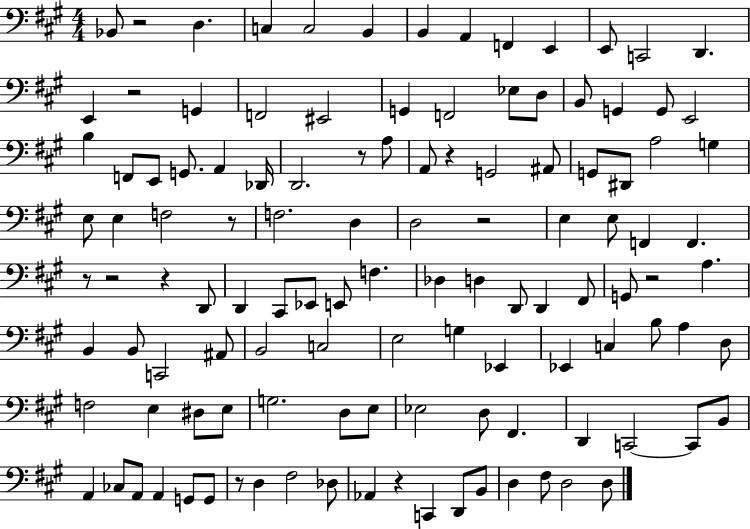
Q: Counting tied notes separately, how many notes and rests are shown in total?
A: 119